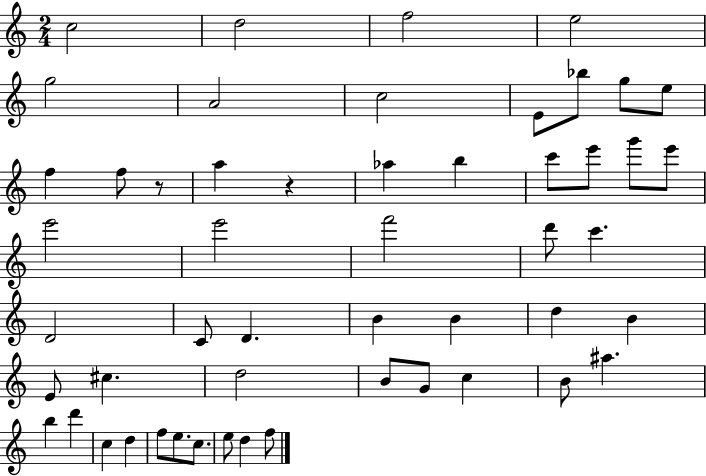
C5/h D5/h F5/h E5/h G5/h A4/h C5/h E4/e Bb5/e G5/e E5/e F5/q F5/e R/e A5/q R/q Ab5/q B5/q C6/e E6/e G6/e E6/e E6/h E6/h F6/h D6/e C6/q. D4/h C4/e D4/q. B4/q B4/q D5/q B4/q E4/e C#5/q. D5/h B4/e G4/e C5/q B4/e A#5/q. B5/q D6/q C5/q D5/q F5/e E5/e. C5/e. E5/e D5/q F5/e